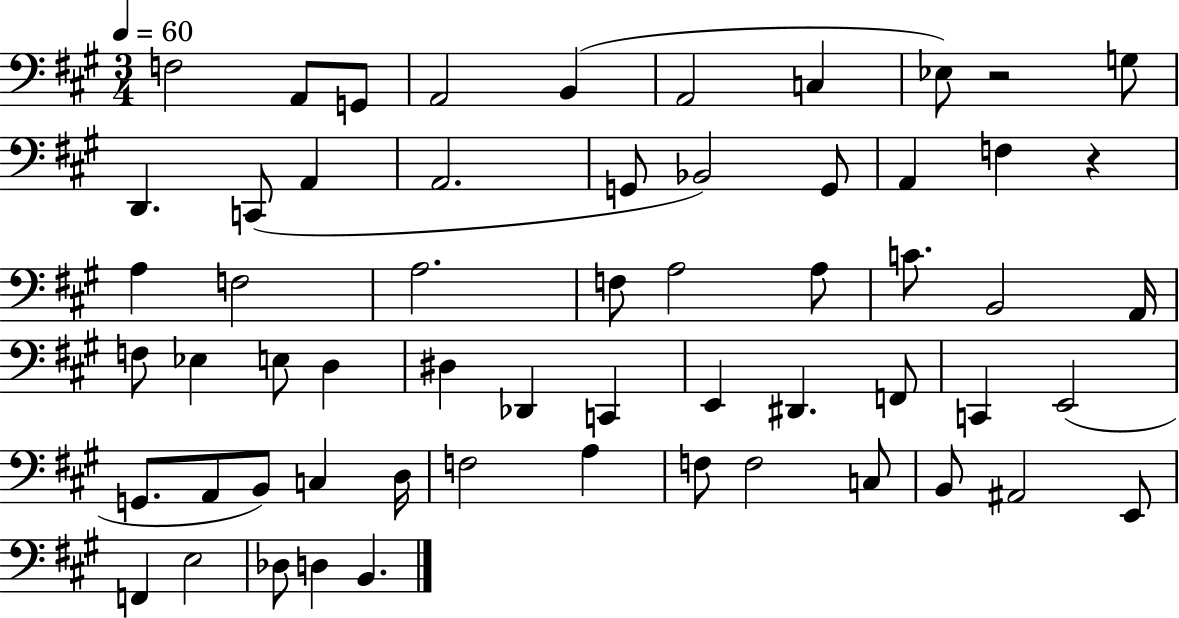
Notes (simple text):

F3/h A2/e G2/e A2/h B2/q A2/h C3/q Eb3/e R/h G3/e D2/q. C2/e A2/q A2/h. G2/e Bb2/h G2/e A2/q F3/q R/q A3/q F3/h A3/h. F3/e A3/h A3/e C4/e. B2/h A2/s F3/e Eb3/q E3/e D3/q D#3/q Db2/q C2/q E2/q D#2/q. F2/e C2/q E2/h G2/e. A2/e B2/e C3/q D3/s F3/h A3/q F3/e F3/h C3/e B2/e A#2/h E2/e F2/q E3/h Db3/e D3/q B2/q.